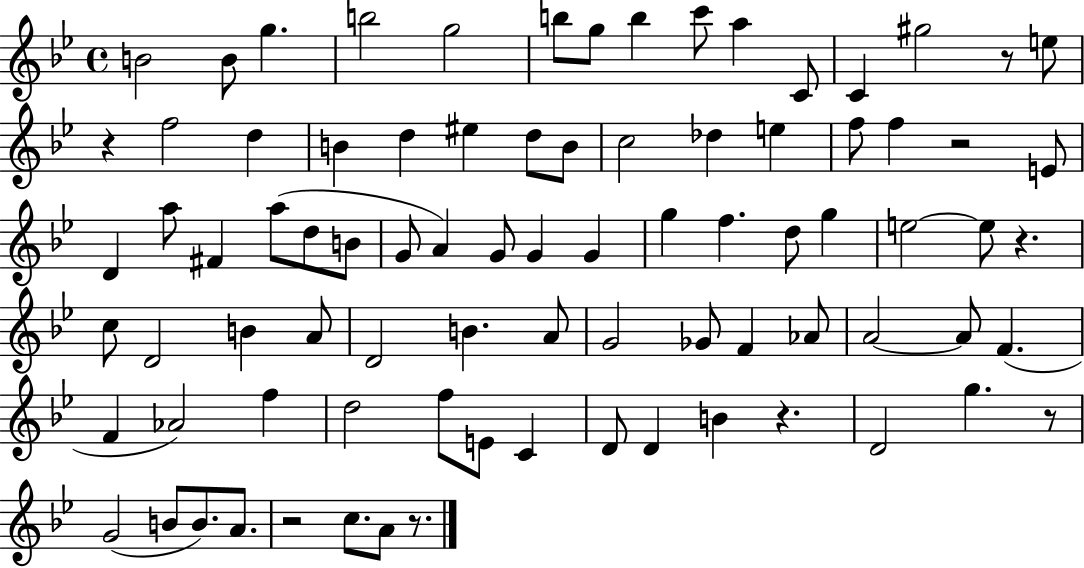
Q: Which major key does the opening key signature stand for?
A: Bb major